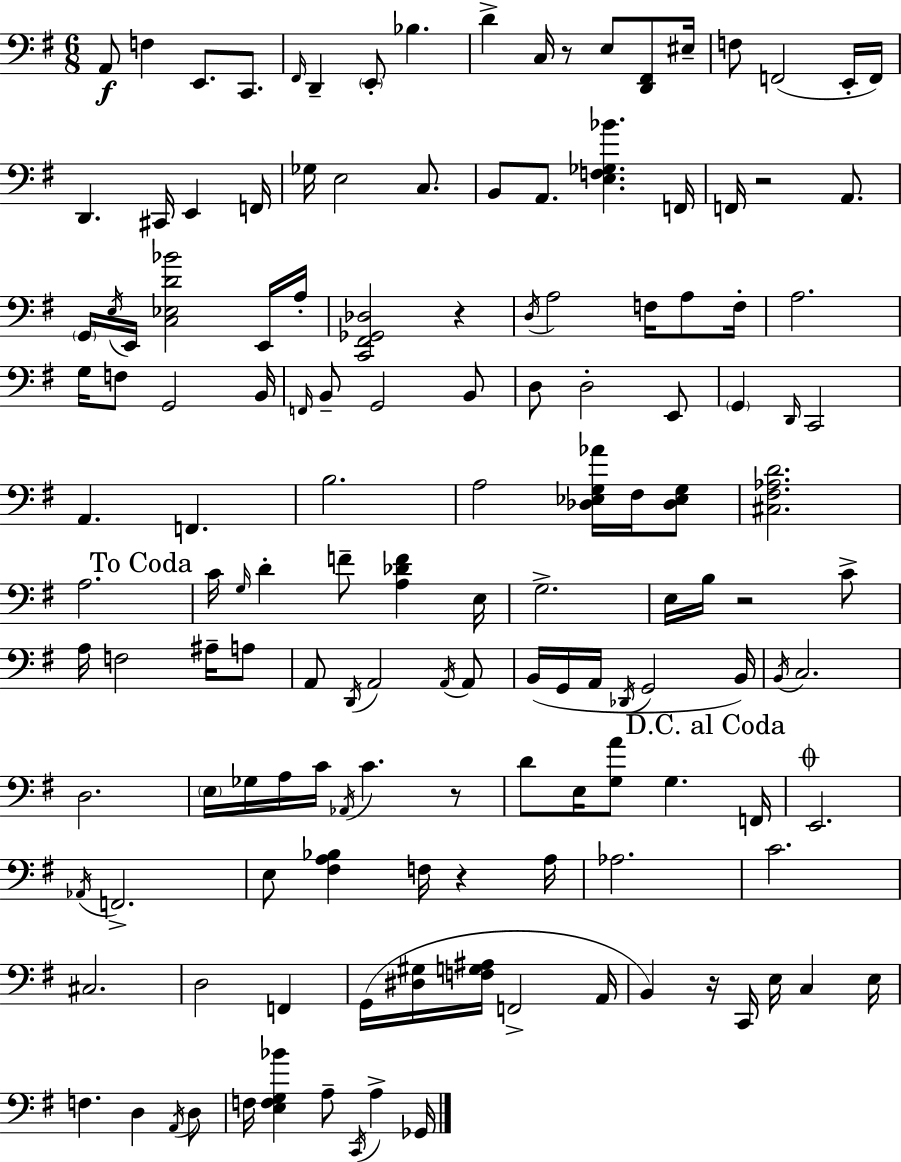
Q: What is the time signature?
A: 6/8